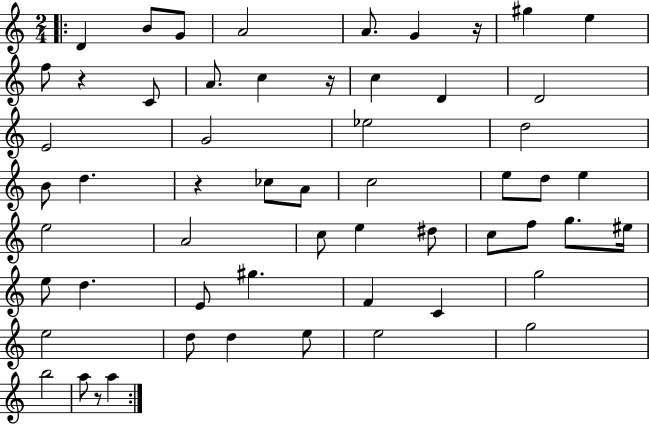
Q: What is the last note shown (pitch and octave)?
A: A5